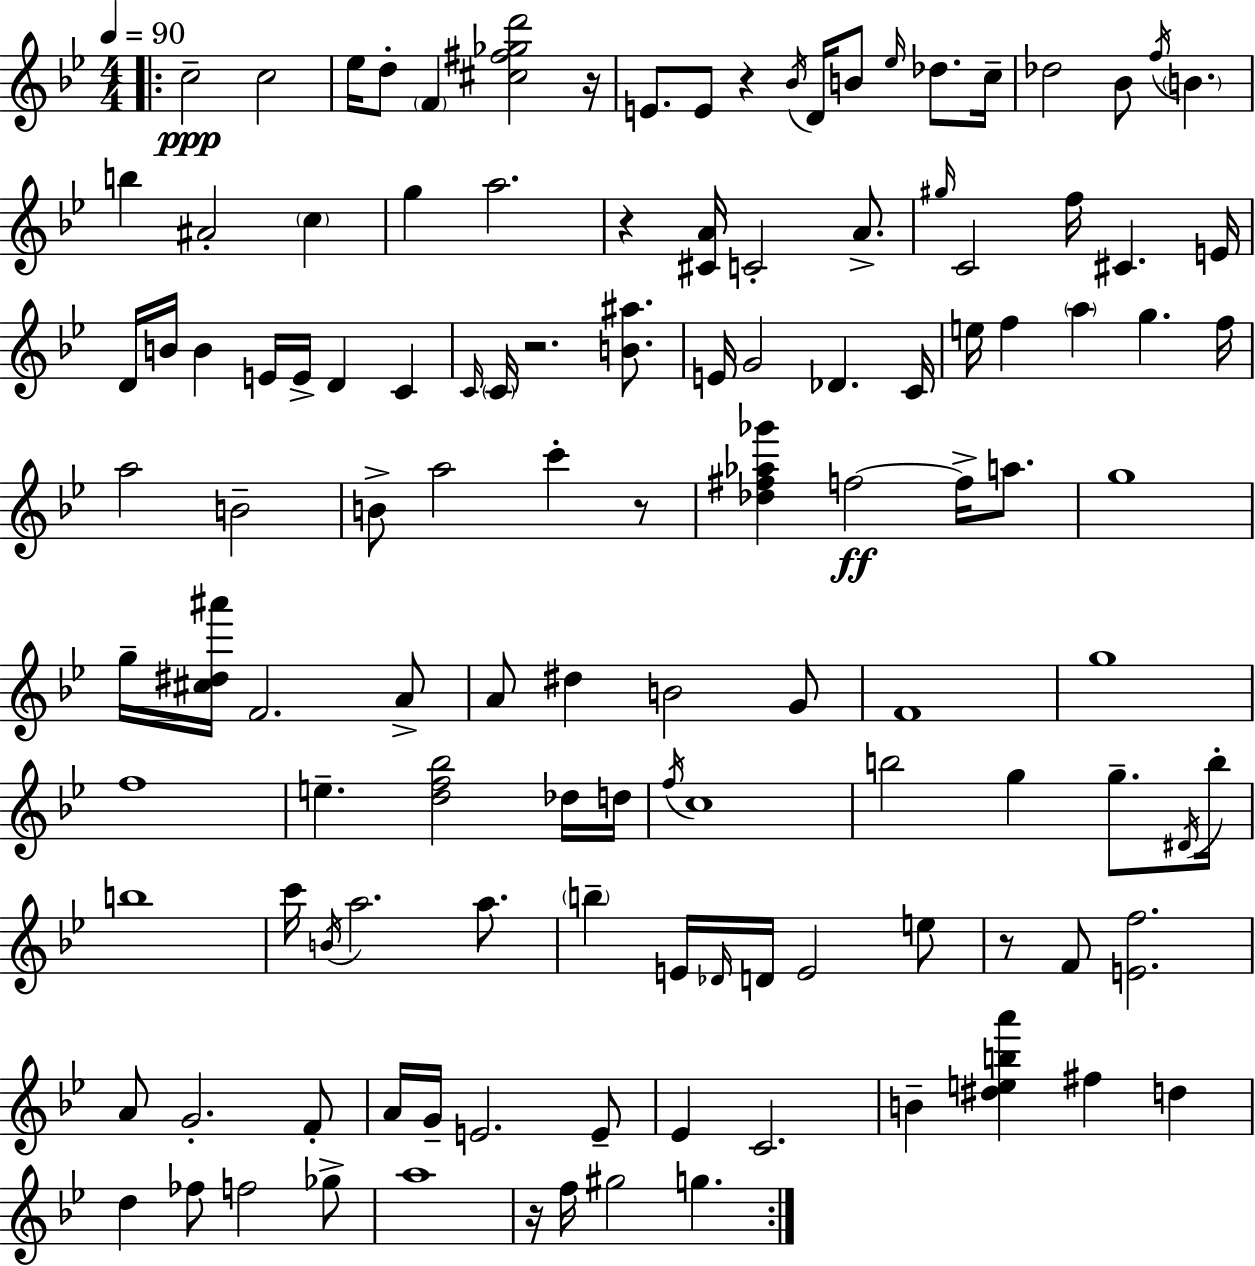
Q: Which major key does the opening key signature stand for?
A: Bb major